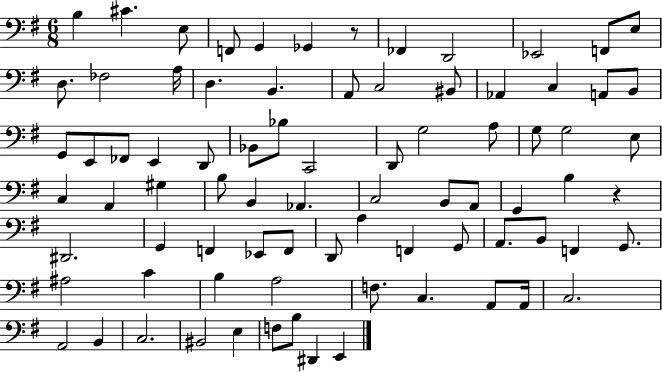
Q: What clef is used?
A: bass